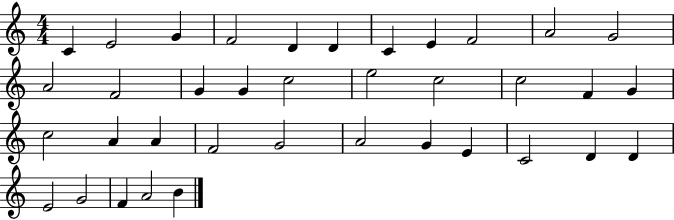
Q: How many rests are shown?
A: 0